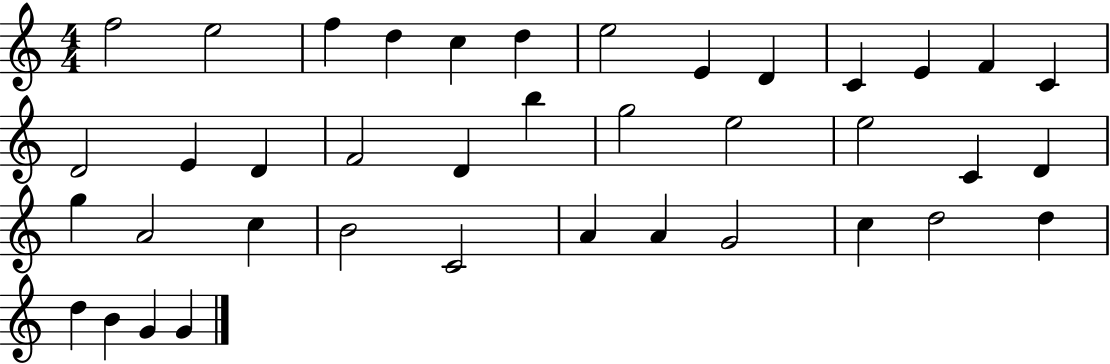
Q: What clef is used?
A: treble